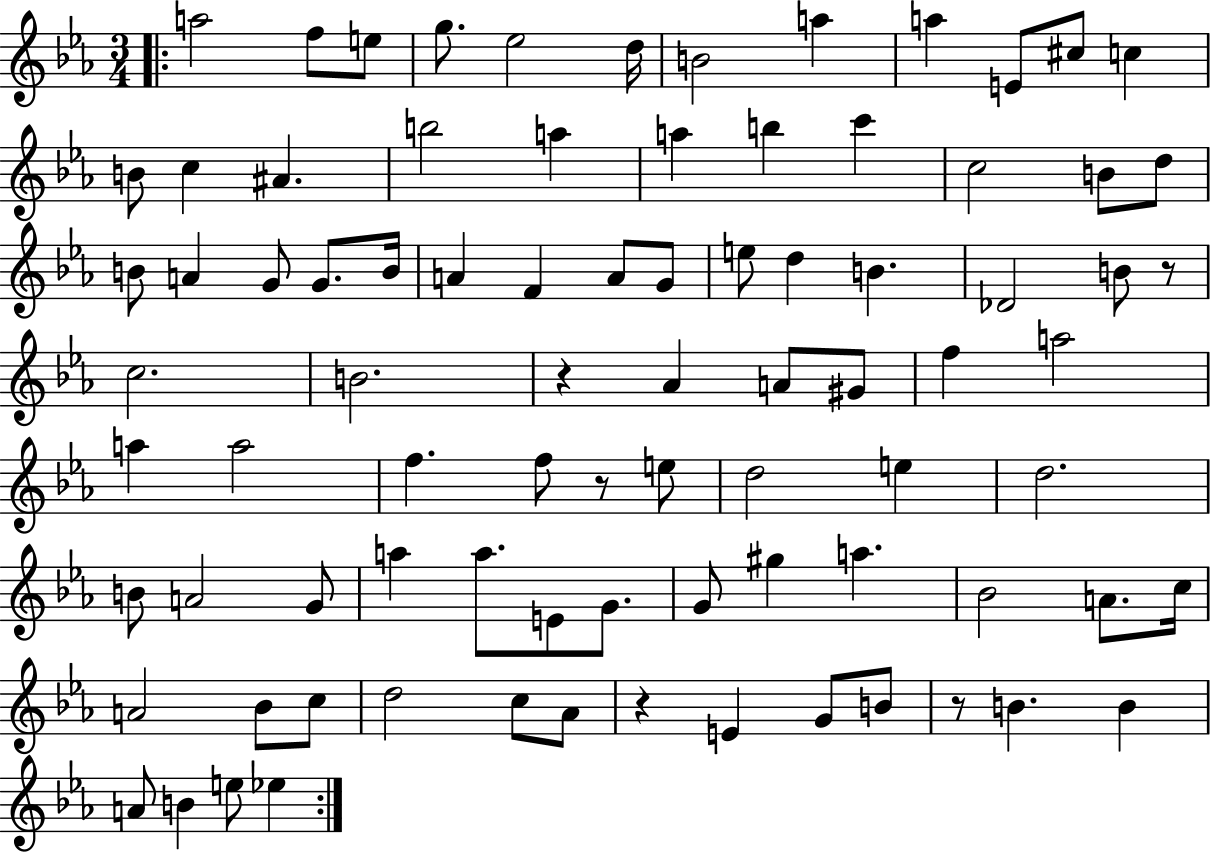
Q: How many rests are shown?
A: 5